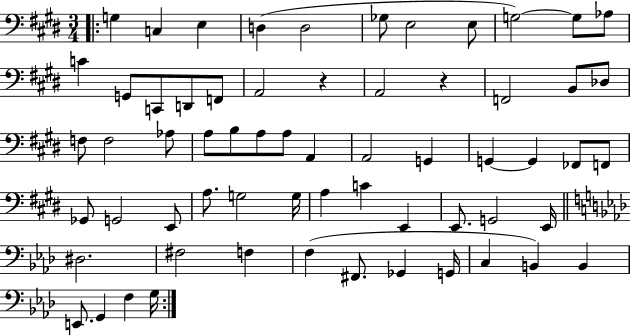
X:1
T:
M:3/4
L:1/8
K:E clef=bass
|: =G,2 =C,2 E,2 | (=D,2 =D,4 | _G, E,4 E, | =G,4-) =G, _A, |
=C2 =G,, =C,, =D,, =F,, | A,,4 z2 | A,,4 z2 | =F,,4 B,, _D, |
=F, =F,4 _A, | A, B, A, A, A,,2 | A,,4 =G,,2 | =G,,2- =G,,2 _F,, =F,, |
_G,, =G,,4 E,, | A,3/2 =G,4 =G,/2 | A,2 =C2 E,,2 | E,,3/2 =G,,4 E,,/2 ||
K:Ab clef=bass
^D,6 | ^F,4 =F,2 | (F,2 ^F,,3/2 _G,,2 =G,,/2 | C,2 =B,,2) =B,,2 |
=E,,3/2 G,,2 F,2 G,/2 :|